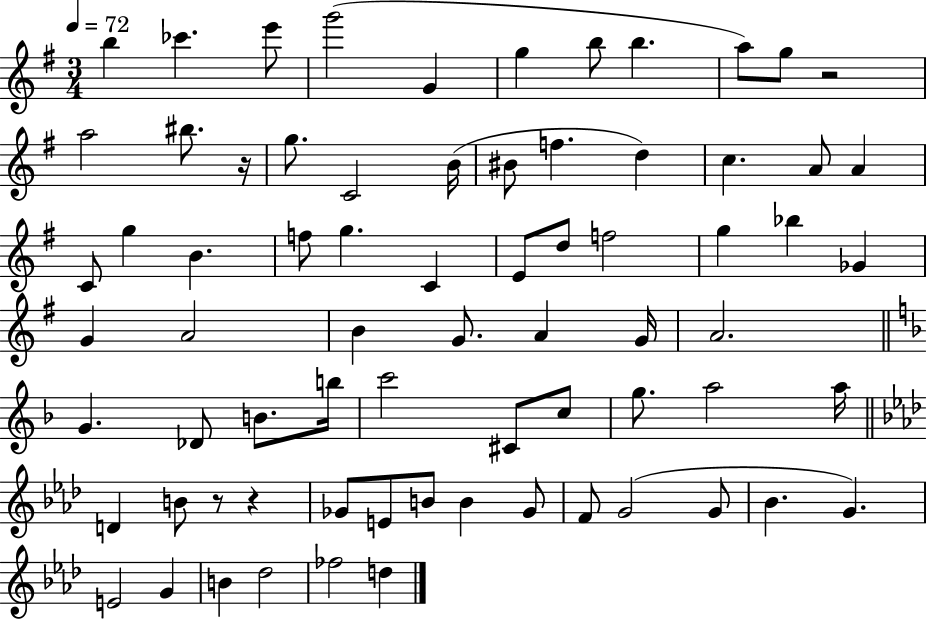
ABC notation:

X:1
T:
M:3/4
L:1/8
Q:1/4=72
K:G
b2 _c'3 e' | (g'4 G2 | g2 b b3 | a) g z4 |
a4 ^b3/2 z/2 | g3/2 C4 (B/2 | ^B =f3 d2) | c3 A A2 |
C g2 B3 | =f g3 C2 | E d =f4 | g2 _b2 _G2 |
G2 A4 | B2 G3/2 A2 G/2 | A6 ||
K:Dm
G3 _D =B3/2 =b/2 | c'4 ^C =c | g3/2 a4 a/2 ||
K:Ab
=D2 =B z z2 | _G =E =B =B2 _G | F (G4 G | B3 G3) |
=E4 G2 | =B2 d4 | _f4 =d2 |]